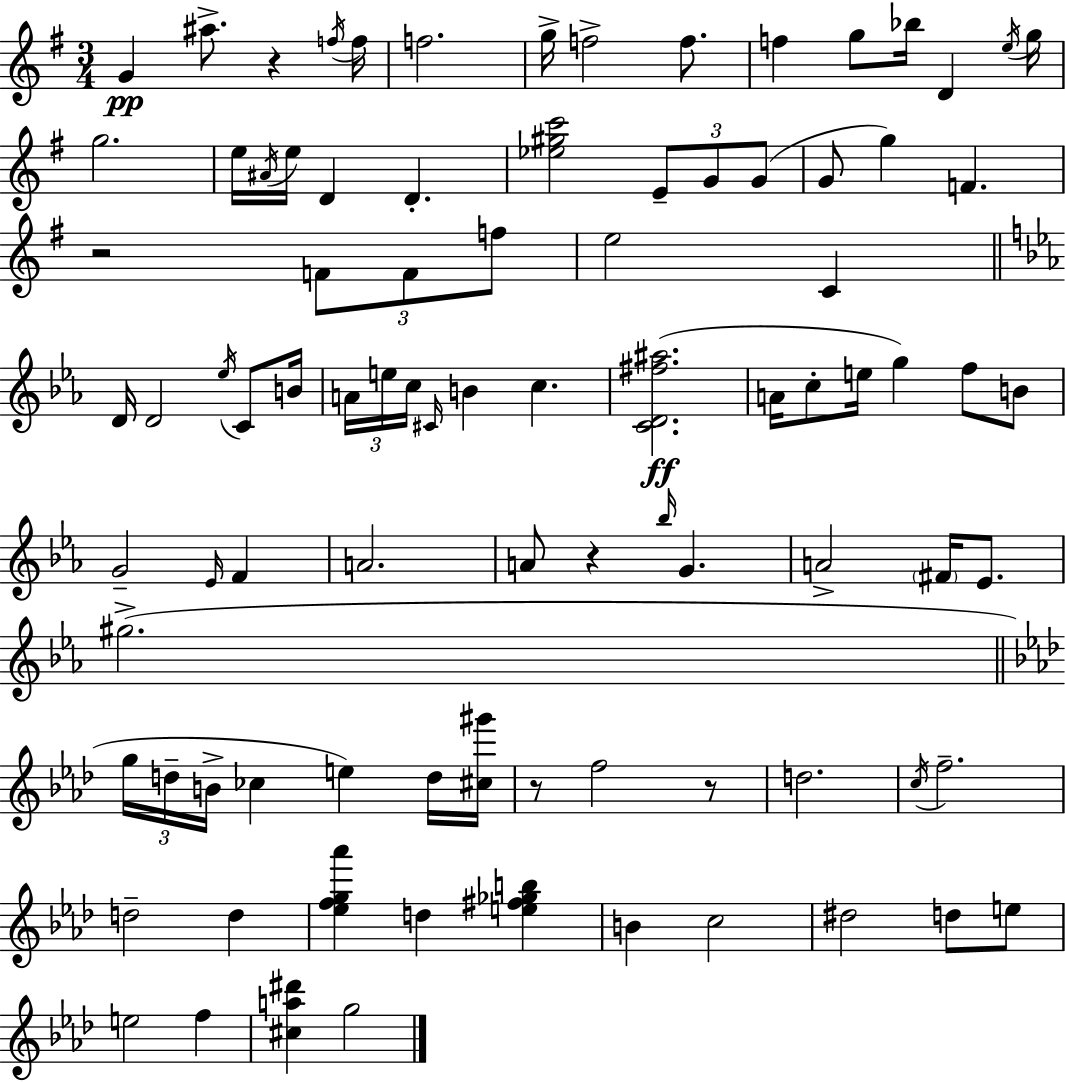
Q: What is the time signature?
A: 3/4